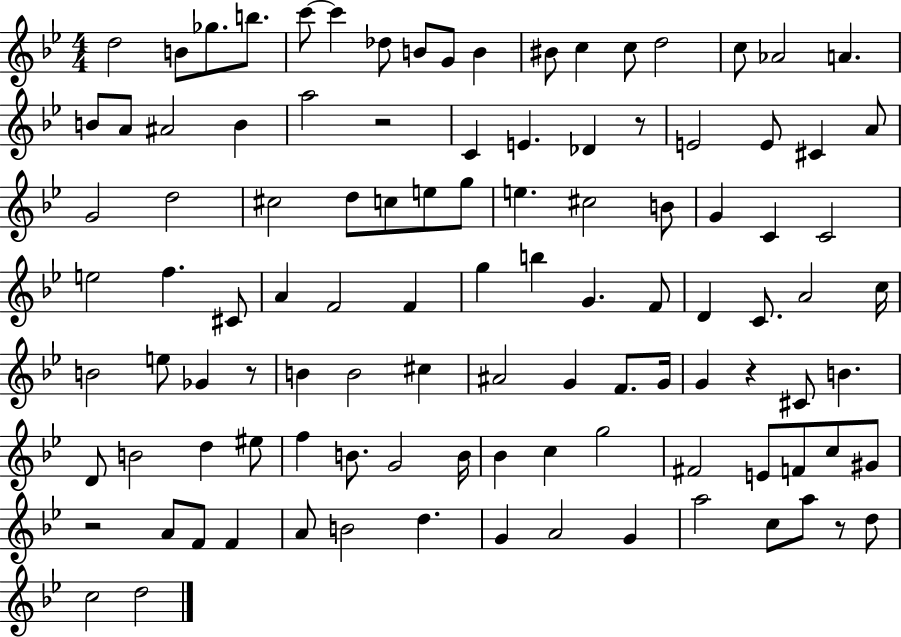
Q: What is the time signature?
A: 4/4